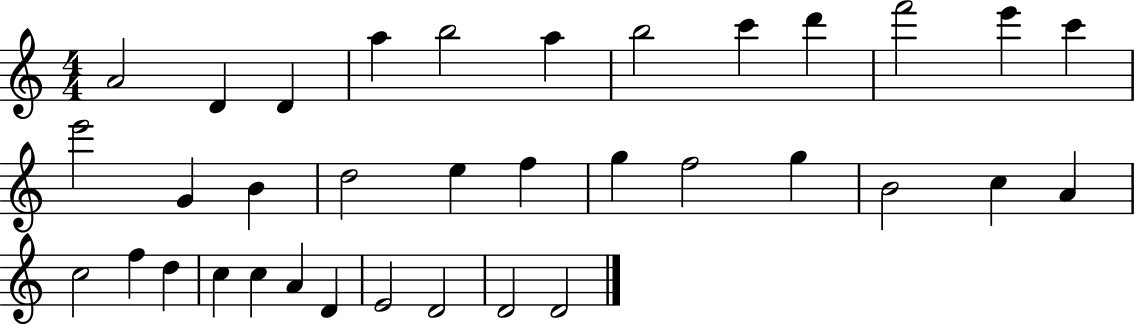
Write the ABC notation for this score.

X:1
T:
M:4/4
L:1/8
K:C
A4 D2 D2 | a2 b4 a2 | b4 c'2 d'2 | f'4 e'2 c'2 |
e'4 G2 B2 | d4 e2 f2 | g2 f4 g2 | B4 c2 A2 |
c4 f2 d2 | c2 c2 A2 D2 | E4 D4 | D4 D4 |]